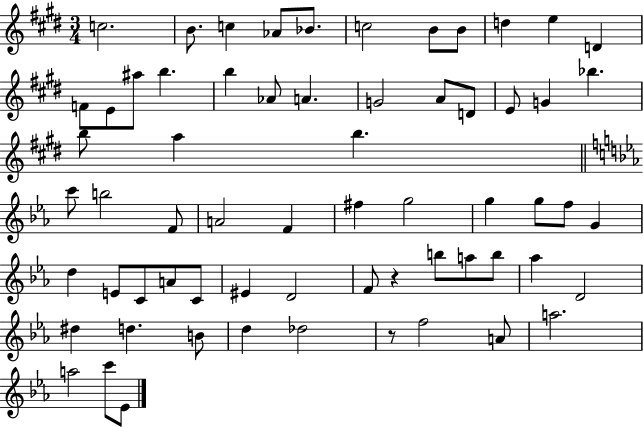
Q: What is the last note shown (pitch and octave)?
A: Eb4